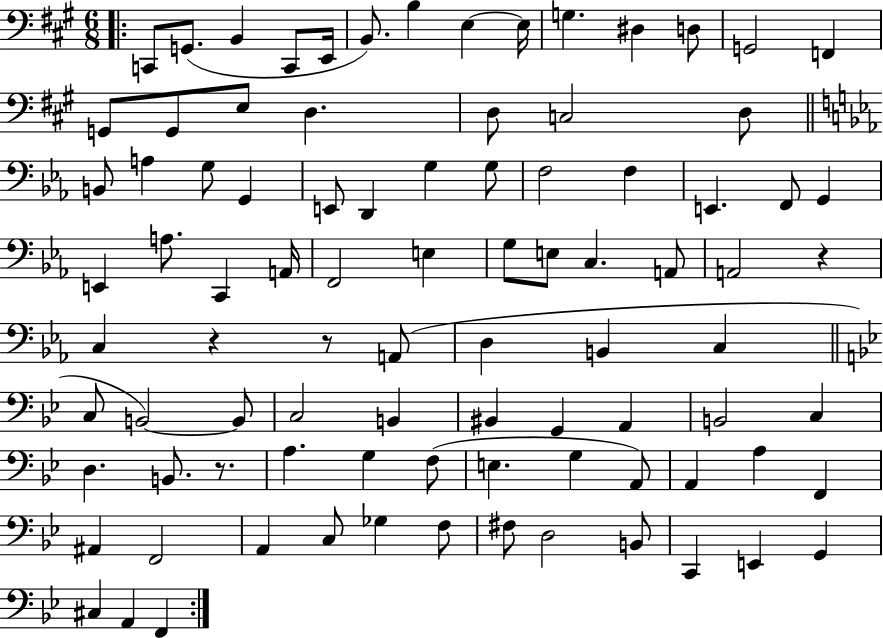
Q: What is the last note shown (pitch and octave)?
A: F2